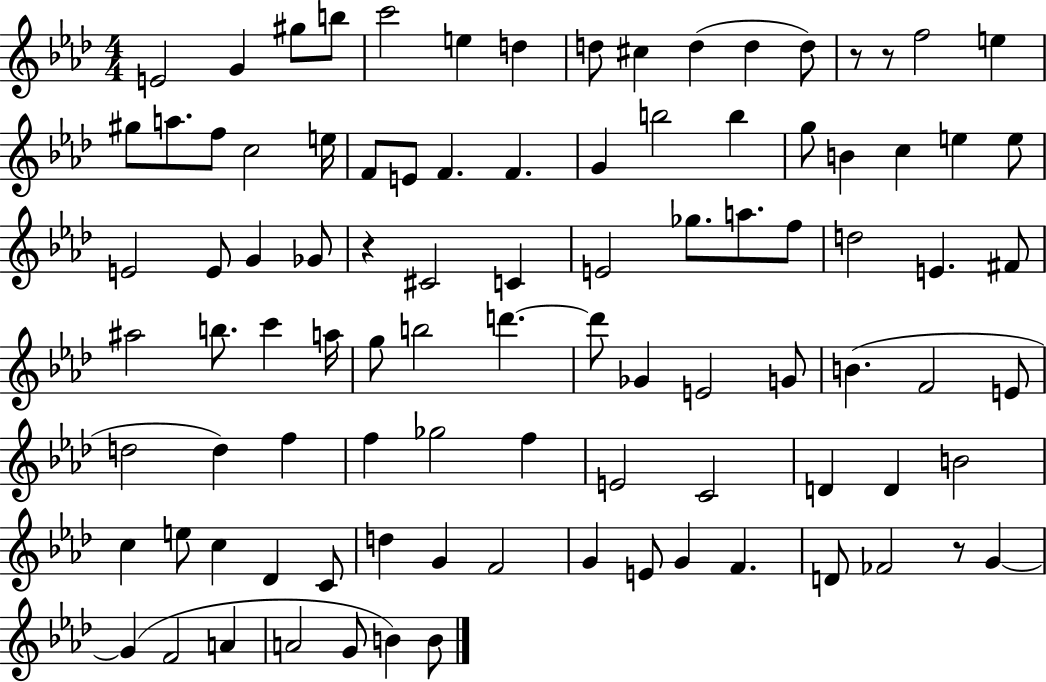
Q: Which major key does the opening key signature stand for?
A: Ab major